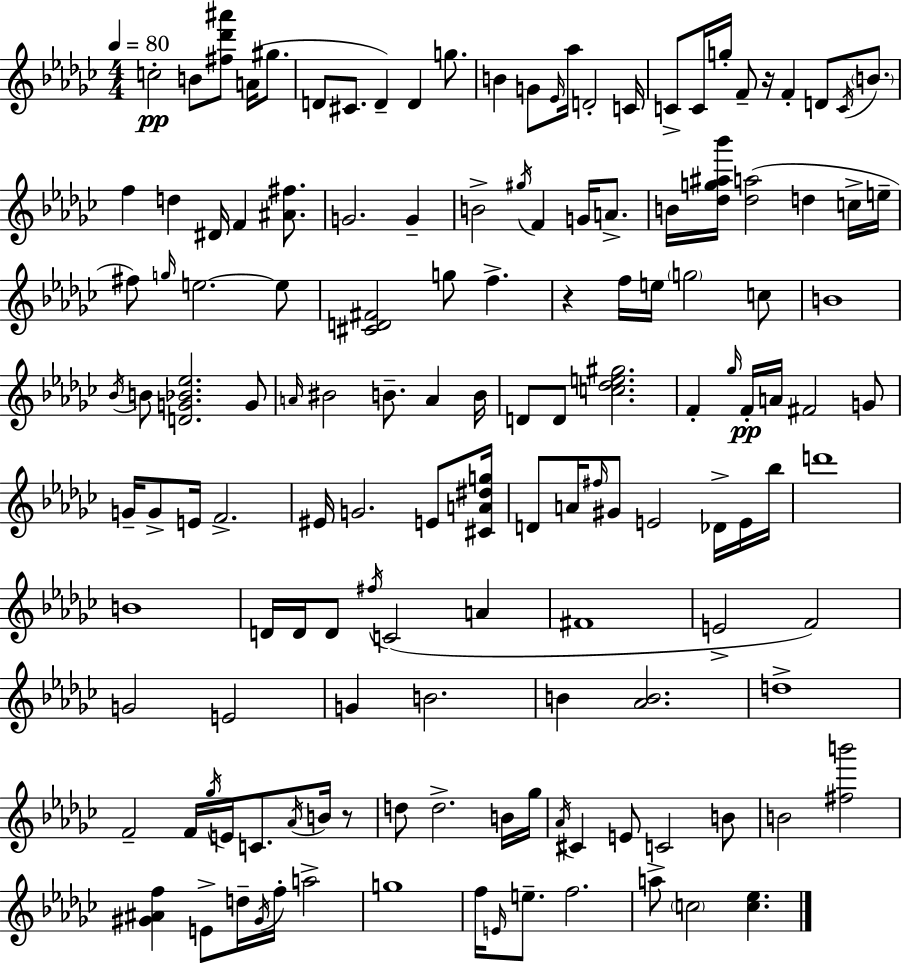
{
  \clef treble
  \numericTimeSignature
  \time 4/4
  \key ees \minor
  \tempo 4 = 80
  c''2-.\pp b'8 <fis'' des''' ais'''>8 a'16( gis''8. | d'8 cis'8. d'4--) d'4 g''8. | b'4 g'8 \grace { ees'16 } aes''16 d'2-. c'16 | c'8-> c'16 g''16-. f'8-- r16 f'4-. d'8 \acciaccatura { c'16 } \parenthesize b'8. | \break f''4 d''4 dis'16 f'4 <ais' fis''>8. | g'2. g'4-- | b'2-> \acciaccatura { gis''16 } f'4 g'16 a'8.-> | b'16 <des'' g'' ais'' bes'''>16 <des'' a''>2( d''4 c''16-> e''16-- | \break fis''8) \grace { g''16 } e''2.~ e''8 | <cis' d' fis'>2 g''8 f''4.-> | r4 f''16 e''16 \parenthesize g''2 c''8 | b'1 | \break \acciaccatura { bes'16 } b'8 <d' g' bes' ees''>2. g'8 | \grace { a'16 } bis'2 b'8.-- a'4 b'16 | d'8 d'8 <c'' des'' e'' gis''>2. | f'4-. \grace { ges''16 } f'16-.\pp a'16 fis'2 g'8 | \break g'16-- g'8-> e'16 f'2.-> | eis'16 g'2. e'8 <cis' a' dis'' g''>16 | d'8 a'16 \grace { fis''16 } gis'8 e'2 des'16-> e'16 bes''16 | d'''1 | \break b'1 | d'16 d'16 d'8 \acciaccatura { fis''16 }( c'2 a'4 | fis'1 | e'2-> f'2) | \break g'2 e'2 | g'4 b'2. | b'4 <aes' b'>2. | d''1-> | \break f'2-- f'16 \acciaccatura { ges''16 } e'16 c'8. \acciaccatura { aes'16 } b'16 r8 | d''8 d''2.-> b'16 ges''16 | \acciaccatura { aes'16 } cis'4 e'8 c'2 b'8 | b'2 <fis'' b'''>2 | \break <gis' ais' f''>4 e'8-> d''16-- \acciaccatura { gis'16 } f''16-. a''2-> | g''1 | f''16 \grace { e'16 } e''8.-- f''2. | a''8-> \parenthesize c''2 <c'' ees''>4. | \break \bar "|."
}